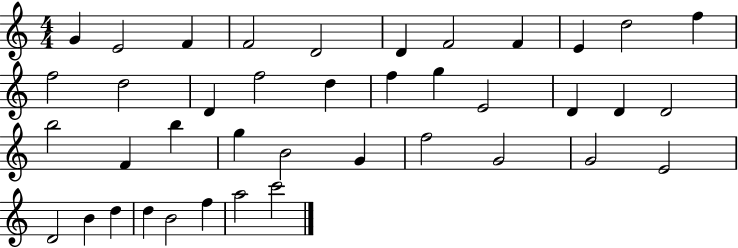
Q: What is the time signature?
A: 4/4